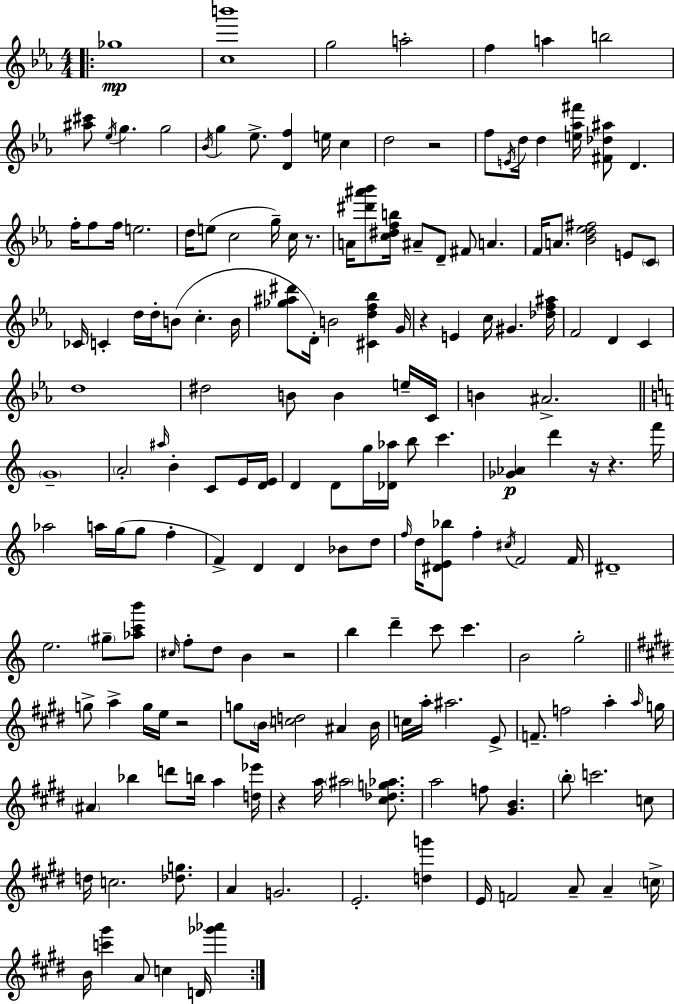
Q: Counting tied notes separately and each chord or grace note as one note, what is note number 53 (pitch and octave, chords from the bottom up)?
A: B4